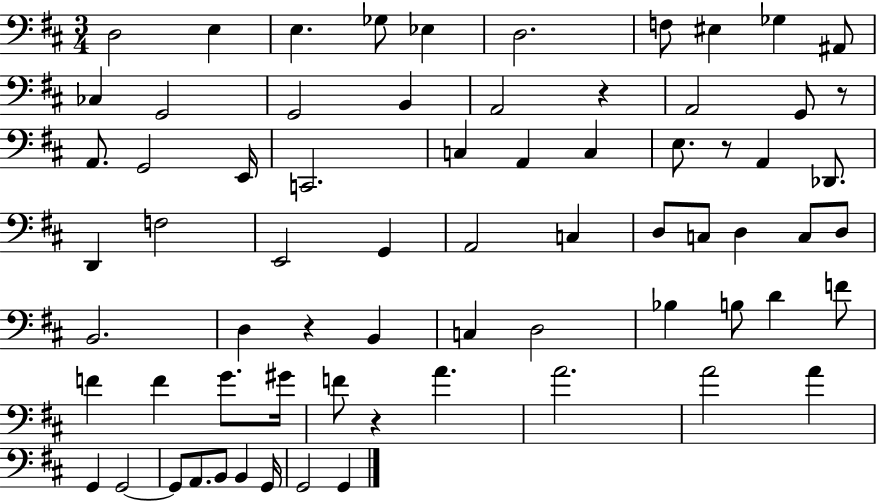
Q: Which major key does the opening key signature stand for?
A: D major